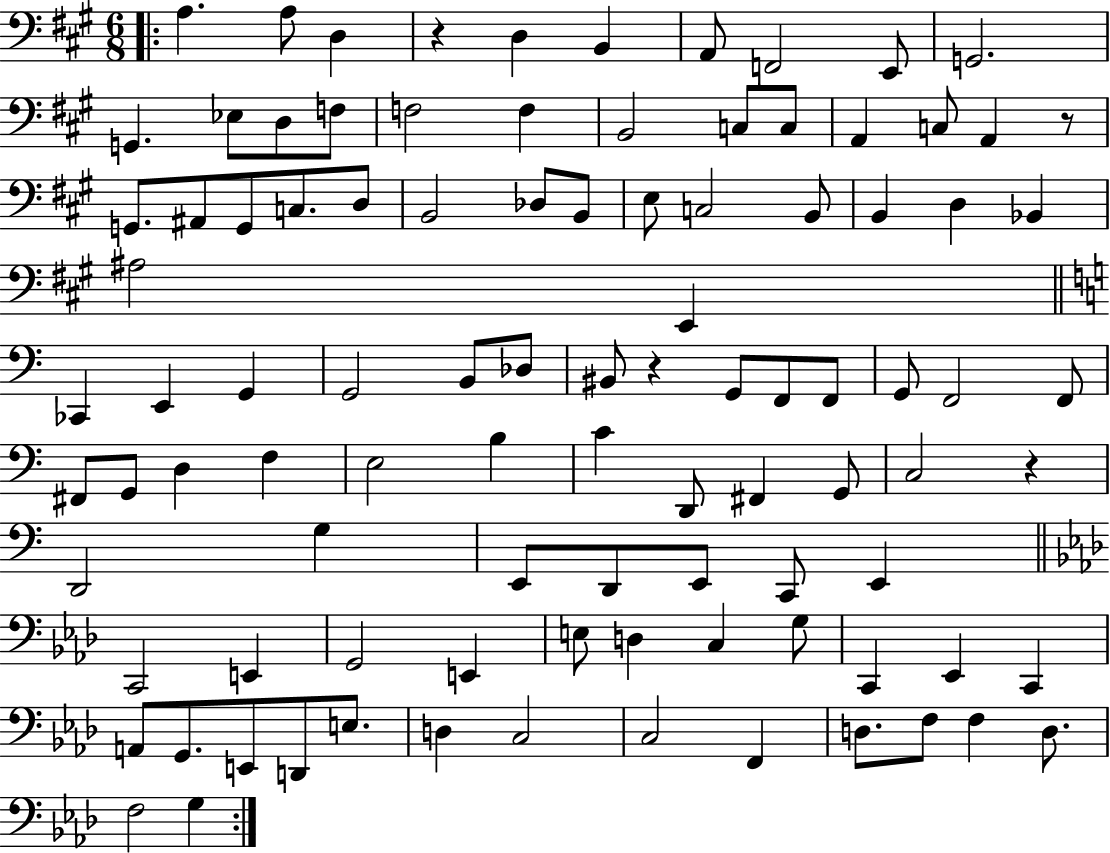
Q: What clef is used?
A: bass